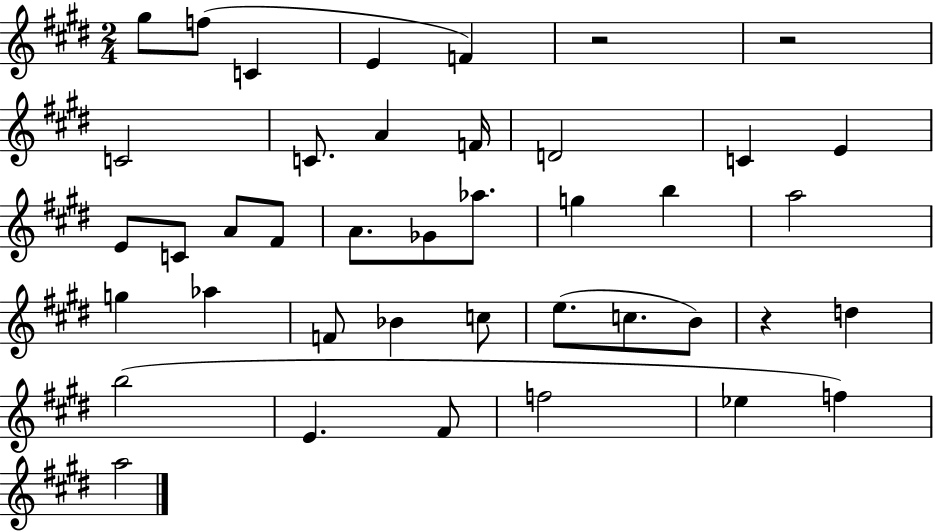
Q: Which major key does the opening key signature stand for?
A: E major